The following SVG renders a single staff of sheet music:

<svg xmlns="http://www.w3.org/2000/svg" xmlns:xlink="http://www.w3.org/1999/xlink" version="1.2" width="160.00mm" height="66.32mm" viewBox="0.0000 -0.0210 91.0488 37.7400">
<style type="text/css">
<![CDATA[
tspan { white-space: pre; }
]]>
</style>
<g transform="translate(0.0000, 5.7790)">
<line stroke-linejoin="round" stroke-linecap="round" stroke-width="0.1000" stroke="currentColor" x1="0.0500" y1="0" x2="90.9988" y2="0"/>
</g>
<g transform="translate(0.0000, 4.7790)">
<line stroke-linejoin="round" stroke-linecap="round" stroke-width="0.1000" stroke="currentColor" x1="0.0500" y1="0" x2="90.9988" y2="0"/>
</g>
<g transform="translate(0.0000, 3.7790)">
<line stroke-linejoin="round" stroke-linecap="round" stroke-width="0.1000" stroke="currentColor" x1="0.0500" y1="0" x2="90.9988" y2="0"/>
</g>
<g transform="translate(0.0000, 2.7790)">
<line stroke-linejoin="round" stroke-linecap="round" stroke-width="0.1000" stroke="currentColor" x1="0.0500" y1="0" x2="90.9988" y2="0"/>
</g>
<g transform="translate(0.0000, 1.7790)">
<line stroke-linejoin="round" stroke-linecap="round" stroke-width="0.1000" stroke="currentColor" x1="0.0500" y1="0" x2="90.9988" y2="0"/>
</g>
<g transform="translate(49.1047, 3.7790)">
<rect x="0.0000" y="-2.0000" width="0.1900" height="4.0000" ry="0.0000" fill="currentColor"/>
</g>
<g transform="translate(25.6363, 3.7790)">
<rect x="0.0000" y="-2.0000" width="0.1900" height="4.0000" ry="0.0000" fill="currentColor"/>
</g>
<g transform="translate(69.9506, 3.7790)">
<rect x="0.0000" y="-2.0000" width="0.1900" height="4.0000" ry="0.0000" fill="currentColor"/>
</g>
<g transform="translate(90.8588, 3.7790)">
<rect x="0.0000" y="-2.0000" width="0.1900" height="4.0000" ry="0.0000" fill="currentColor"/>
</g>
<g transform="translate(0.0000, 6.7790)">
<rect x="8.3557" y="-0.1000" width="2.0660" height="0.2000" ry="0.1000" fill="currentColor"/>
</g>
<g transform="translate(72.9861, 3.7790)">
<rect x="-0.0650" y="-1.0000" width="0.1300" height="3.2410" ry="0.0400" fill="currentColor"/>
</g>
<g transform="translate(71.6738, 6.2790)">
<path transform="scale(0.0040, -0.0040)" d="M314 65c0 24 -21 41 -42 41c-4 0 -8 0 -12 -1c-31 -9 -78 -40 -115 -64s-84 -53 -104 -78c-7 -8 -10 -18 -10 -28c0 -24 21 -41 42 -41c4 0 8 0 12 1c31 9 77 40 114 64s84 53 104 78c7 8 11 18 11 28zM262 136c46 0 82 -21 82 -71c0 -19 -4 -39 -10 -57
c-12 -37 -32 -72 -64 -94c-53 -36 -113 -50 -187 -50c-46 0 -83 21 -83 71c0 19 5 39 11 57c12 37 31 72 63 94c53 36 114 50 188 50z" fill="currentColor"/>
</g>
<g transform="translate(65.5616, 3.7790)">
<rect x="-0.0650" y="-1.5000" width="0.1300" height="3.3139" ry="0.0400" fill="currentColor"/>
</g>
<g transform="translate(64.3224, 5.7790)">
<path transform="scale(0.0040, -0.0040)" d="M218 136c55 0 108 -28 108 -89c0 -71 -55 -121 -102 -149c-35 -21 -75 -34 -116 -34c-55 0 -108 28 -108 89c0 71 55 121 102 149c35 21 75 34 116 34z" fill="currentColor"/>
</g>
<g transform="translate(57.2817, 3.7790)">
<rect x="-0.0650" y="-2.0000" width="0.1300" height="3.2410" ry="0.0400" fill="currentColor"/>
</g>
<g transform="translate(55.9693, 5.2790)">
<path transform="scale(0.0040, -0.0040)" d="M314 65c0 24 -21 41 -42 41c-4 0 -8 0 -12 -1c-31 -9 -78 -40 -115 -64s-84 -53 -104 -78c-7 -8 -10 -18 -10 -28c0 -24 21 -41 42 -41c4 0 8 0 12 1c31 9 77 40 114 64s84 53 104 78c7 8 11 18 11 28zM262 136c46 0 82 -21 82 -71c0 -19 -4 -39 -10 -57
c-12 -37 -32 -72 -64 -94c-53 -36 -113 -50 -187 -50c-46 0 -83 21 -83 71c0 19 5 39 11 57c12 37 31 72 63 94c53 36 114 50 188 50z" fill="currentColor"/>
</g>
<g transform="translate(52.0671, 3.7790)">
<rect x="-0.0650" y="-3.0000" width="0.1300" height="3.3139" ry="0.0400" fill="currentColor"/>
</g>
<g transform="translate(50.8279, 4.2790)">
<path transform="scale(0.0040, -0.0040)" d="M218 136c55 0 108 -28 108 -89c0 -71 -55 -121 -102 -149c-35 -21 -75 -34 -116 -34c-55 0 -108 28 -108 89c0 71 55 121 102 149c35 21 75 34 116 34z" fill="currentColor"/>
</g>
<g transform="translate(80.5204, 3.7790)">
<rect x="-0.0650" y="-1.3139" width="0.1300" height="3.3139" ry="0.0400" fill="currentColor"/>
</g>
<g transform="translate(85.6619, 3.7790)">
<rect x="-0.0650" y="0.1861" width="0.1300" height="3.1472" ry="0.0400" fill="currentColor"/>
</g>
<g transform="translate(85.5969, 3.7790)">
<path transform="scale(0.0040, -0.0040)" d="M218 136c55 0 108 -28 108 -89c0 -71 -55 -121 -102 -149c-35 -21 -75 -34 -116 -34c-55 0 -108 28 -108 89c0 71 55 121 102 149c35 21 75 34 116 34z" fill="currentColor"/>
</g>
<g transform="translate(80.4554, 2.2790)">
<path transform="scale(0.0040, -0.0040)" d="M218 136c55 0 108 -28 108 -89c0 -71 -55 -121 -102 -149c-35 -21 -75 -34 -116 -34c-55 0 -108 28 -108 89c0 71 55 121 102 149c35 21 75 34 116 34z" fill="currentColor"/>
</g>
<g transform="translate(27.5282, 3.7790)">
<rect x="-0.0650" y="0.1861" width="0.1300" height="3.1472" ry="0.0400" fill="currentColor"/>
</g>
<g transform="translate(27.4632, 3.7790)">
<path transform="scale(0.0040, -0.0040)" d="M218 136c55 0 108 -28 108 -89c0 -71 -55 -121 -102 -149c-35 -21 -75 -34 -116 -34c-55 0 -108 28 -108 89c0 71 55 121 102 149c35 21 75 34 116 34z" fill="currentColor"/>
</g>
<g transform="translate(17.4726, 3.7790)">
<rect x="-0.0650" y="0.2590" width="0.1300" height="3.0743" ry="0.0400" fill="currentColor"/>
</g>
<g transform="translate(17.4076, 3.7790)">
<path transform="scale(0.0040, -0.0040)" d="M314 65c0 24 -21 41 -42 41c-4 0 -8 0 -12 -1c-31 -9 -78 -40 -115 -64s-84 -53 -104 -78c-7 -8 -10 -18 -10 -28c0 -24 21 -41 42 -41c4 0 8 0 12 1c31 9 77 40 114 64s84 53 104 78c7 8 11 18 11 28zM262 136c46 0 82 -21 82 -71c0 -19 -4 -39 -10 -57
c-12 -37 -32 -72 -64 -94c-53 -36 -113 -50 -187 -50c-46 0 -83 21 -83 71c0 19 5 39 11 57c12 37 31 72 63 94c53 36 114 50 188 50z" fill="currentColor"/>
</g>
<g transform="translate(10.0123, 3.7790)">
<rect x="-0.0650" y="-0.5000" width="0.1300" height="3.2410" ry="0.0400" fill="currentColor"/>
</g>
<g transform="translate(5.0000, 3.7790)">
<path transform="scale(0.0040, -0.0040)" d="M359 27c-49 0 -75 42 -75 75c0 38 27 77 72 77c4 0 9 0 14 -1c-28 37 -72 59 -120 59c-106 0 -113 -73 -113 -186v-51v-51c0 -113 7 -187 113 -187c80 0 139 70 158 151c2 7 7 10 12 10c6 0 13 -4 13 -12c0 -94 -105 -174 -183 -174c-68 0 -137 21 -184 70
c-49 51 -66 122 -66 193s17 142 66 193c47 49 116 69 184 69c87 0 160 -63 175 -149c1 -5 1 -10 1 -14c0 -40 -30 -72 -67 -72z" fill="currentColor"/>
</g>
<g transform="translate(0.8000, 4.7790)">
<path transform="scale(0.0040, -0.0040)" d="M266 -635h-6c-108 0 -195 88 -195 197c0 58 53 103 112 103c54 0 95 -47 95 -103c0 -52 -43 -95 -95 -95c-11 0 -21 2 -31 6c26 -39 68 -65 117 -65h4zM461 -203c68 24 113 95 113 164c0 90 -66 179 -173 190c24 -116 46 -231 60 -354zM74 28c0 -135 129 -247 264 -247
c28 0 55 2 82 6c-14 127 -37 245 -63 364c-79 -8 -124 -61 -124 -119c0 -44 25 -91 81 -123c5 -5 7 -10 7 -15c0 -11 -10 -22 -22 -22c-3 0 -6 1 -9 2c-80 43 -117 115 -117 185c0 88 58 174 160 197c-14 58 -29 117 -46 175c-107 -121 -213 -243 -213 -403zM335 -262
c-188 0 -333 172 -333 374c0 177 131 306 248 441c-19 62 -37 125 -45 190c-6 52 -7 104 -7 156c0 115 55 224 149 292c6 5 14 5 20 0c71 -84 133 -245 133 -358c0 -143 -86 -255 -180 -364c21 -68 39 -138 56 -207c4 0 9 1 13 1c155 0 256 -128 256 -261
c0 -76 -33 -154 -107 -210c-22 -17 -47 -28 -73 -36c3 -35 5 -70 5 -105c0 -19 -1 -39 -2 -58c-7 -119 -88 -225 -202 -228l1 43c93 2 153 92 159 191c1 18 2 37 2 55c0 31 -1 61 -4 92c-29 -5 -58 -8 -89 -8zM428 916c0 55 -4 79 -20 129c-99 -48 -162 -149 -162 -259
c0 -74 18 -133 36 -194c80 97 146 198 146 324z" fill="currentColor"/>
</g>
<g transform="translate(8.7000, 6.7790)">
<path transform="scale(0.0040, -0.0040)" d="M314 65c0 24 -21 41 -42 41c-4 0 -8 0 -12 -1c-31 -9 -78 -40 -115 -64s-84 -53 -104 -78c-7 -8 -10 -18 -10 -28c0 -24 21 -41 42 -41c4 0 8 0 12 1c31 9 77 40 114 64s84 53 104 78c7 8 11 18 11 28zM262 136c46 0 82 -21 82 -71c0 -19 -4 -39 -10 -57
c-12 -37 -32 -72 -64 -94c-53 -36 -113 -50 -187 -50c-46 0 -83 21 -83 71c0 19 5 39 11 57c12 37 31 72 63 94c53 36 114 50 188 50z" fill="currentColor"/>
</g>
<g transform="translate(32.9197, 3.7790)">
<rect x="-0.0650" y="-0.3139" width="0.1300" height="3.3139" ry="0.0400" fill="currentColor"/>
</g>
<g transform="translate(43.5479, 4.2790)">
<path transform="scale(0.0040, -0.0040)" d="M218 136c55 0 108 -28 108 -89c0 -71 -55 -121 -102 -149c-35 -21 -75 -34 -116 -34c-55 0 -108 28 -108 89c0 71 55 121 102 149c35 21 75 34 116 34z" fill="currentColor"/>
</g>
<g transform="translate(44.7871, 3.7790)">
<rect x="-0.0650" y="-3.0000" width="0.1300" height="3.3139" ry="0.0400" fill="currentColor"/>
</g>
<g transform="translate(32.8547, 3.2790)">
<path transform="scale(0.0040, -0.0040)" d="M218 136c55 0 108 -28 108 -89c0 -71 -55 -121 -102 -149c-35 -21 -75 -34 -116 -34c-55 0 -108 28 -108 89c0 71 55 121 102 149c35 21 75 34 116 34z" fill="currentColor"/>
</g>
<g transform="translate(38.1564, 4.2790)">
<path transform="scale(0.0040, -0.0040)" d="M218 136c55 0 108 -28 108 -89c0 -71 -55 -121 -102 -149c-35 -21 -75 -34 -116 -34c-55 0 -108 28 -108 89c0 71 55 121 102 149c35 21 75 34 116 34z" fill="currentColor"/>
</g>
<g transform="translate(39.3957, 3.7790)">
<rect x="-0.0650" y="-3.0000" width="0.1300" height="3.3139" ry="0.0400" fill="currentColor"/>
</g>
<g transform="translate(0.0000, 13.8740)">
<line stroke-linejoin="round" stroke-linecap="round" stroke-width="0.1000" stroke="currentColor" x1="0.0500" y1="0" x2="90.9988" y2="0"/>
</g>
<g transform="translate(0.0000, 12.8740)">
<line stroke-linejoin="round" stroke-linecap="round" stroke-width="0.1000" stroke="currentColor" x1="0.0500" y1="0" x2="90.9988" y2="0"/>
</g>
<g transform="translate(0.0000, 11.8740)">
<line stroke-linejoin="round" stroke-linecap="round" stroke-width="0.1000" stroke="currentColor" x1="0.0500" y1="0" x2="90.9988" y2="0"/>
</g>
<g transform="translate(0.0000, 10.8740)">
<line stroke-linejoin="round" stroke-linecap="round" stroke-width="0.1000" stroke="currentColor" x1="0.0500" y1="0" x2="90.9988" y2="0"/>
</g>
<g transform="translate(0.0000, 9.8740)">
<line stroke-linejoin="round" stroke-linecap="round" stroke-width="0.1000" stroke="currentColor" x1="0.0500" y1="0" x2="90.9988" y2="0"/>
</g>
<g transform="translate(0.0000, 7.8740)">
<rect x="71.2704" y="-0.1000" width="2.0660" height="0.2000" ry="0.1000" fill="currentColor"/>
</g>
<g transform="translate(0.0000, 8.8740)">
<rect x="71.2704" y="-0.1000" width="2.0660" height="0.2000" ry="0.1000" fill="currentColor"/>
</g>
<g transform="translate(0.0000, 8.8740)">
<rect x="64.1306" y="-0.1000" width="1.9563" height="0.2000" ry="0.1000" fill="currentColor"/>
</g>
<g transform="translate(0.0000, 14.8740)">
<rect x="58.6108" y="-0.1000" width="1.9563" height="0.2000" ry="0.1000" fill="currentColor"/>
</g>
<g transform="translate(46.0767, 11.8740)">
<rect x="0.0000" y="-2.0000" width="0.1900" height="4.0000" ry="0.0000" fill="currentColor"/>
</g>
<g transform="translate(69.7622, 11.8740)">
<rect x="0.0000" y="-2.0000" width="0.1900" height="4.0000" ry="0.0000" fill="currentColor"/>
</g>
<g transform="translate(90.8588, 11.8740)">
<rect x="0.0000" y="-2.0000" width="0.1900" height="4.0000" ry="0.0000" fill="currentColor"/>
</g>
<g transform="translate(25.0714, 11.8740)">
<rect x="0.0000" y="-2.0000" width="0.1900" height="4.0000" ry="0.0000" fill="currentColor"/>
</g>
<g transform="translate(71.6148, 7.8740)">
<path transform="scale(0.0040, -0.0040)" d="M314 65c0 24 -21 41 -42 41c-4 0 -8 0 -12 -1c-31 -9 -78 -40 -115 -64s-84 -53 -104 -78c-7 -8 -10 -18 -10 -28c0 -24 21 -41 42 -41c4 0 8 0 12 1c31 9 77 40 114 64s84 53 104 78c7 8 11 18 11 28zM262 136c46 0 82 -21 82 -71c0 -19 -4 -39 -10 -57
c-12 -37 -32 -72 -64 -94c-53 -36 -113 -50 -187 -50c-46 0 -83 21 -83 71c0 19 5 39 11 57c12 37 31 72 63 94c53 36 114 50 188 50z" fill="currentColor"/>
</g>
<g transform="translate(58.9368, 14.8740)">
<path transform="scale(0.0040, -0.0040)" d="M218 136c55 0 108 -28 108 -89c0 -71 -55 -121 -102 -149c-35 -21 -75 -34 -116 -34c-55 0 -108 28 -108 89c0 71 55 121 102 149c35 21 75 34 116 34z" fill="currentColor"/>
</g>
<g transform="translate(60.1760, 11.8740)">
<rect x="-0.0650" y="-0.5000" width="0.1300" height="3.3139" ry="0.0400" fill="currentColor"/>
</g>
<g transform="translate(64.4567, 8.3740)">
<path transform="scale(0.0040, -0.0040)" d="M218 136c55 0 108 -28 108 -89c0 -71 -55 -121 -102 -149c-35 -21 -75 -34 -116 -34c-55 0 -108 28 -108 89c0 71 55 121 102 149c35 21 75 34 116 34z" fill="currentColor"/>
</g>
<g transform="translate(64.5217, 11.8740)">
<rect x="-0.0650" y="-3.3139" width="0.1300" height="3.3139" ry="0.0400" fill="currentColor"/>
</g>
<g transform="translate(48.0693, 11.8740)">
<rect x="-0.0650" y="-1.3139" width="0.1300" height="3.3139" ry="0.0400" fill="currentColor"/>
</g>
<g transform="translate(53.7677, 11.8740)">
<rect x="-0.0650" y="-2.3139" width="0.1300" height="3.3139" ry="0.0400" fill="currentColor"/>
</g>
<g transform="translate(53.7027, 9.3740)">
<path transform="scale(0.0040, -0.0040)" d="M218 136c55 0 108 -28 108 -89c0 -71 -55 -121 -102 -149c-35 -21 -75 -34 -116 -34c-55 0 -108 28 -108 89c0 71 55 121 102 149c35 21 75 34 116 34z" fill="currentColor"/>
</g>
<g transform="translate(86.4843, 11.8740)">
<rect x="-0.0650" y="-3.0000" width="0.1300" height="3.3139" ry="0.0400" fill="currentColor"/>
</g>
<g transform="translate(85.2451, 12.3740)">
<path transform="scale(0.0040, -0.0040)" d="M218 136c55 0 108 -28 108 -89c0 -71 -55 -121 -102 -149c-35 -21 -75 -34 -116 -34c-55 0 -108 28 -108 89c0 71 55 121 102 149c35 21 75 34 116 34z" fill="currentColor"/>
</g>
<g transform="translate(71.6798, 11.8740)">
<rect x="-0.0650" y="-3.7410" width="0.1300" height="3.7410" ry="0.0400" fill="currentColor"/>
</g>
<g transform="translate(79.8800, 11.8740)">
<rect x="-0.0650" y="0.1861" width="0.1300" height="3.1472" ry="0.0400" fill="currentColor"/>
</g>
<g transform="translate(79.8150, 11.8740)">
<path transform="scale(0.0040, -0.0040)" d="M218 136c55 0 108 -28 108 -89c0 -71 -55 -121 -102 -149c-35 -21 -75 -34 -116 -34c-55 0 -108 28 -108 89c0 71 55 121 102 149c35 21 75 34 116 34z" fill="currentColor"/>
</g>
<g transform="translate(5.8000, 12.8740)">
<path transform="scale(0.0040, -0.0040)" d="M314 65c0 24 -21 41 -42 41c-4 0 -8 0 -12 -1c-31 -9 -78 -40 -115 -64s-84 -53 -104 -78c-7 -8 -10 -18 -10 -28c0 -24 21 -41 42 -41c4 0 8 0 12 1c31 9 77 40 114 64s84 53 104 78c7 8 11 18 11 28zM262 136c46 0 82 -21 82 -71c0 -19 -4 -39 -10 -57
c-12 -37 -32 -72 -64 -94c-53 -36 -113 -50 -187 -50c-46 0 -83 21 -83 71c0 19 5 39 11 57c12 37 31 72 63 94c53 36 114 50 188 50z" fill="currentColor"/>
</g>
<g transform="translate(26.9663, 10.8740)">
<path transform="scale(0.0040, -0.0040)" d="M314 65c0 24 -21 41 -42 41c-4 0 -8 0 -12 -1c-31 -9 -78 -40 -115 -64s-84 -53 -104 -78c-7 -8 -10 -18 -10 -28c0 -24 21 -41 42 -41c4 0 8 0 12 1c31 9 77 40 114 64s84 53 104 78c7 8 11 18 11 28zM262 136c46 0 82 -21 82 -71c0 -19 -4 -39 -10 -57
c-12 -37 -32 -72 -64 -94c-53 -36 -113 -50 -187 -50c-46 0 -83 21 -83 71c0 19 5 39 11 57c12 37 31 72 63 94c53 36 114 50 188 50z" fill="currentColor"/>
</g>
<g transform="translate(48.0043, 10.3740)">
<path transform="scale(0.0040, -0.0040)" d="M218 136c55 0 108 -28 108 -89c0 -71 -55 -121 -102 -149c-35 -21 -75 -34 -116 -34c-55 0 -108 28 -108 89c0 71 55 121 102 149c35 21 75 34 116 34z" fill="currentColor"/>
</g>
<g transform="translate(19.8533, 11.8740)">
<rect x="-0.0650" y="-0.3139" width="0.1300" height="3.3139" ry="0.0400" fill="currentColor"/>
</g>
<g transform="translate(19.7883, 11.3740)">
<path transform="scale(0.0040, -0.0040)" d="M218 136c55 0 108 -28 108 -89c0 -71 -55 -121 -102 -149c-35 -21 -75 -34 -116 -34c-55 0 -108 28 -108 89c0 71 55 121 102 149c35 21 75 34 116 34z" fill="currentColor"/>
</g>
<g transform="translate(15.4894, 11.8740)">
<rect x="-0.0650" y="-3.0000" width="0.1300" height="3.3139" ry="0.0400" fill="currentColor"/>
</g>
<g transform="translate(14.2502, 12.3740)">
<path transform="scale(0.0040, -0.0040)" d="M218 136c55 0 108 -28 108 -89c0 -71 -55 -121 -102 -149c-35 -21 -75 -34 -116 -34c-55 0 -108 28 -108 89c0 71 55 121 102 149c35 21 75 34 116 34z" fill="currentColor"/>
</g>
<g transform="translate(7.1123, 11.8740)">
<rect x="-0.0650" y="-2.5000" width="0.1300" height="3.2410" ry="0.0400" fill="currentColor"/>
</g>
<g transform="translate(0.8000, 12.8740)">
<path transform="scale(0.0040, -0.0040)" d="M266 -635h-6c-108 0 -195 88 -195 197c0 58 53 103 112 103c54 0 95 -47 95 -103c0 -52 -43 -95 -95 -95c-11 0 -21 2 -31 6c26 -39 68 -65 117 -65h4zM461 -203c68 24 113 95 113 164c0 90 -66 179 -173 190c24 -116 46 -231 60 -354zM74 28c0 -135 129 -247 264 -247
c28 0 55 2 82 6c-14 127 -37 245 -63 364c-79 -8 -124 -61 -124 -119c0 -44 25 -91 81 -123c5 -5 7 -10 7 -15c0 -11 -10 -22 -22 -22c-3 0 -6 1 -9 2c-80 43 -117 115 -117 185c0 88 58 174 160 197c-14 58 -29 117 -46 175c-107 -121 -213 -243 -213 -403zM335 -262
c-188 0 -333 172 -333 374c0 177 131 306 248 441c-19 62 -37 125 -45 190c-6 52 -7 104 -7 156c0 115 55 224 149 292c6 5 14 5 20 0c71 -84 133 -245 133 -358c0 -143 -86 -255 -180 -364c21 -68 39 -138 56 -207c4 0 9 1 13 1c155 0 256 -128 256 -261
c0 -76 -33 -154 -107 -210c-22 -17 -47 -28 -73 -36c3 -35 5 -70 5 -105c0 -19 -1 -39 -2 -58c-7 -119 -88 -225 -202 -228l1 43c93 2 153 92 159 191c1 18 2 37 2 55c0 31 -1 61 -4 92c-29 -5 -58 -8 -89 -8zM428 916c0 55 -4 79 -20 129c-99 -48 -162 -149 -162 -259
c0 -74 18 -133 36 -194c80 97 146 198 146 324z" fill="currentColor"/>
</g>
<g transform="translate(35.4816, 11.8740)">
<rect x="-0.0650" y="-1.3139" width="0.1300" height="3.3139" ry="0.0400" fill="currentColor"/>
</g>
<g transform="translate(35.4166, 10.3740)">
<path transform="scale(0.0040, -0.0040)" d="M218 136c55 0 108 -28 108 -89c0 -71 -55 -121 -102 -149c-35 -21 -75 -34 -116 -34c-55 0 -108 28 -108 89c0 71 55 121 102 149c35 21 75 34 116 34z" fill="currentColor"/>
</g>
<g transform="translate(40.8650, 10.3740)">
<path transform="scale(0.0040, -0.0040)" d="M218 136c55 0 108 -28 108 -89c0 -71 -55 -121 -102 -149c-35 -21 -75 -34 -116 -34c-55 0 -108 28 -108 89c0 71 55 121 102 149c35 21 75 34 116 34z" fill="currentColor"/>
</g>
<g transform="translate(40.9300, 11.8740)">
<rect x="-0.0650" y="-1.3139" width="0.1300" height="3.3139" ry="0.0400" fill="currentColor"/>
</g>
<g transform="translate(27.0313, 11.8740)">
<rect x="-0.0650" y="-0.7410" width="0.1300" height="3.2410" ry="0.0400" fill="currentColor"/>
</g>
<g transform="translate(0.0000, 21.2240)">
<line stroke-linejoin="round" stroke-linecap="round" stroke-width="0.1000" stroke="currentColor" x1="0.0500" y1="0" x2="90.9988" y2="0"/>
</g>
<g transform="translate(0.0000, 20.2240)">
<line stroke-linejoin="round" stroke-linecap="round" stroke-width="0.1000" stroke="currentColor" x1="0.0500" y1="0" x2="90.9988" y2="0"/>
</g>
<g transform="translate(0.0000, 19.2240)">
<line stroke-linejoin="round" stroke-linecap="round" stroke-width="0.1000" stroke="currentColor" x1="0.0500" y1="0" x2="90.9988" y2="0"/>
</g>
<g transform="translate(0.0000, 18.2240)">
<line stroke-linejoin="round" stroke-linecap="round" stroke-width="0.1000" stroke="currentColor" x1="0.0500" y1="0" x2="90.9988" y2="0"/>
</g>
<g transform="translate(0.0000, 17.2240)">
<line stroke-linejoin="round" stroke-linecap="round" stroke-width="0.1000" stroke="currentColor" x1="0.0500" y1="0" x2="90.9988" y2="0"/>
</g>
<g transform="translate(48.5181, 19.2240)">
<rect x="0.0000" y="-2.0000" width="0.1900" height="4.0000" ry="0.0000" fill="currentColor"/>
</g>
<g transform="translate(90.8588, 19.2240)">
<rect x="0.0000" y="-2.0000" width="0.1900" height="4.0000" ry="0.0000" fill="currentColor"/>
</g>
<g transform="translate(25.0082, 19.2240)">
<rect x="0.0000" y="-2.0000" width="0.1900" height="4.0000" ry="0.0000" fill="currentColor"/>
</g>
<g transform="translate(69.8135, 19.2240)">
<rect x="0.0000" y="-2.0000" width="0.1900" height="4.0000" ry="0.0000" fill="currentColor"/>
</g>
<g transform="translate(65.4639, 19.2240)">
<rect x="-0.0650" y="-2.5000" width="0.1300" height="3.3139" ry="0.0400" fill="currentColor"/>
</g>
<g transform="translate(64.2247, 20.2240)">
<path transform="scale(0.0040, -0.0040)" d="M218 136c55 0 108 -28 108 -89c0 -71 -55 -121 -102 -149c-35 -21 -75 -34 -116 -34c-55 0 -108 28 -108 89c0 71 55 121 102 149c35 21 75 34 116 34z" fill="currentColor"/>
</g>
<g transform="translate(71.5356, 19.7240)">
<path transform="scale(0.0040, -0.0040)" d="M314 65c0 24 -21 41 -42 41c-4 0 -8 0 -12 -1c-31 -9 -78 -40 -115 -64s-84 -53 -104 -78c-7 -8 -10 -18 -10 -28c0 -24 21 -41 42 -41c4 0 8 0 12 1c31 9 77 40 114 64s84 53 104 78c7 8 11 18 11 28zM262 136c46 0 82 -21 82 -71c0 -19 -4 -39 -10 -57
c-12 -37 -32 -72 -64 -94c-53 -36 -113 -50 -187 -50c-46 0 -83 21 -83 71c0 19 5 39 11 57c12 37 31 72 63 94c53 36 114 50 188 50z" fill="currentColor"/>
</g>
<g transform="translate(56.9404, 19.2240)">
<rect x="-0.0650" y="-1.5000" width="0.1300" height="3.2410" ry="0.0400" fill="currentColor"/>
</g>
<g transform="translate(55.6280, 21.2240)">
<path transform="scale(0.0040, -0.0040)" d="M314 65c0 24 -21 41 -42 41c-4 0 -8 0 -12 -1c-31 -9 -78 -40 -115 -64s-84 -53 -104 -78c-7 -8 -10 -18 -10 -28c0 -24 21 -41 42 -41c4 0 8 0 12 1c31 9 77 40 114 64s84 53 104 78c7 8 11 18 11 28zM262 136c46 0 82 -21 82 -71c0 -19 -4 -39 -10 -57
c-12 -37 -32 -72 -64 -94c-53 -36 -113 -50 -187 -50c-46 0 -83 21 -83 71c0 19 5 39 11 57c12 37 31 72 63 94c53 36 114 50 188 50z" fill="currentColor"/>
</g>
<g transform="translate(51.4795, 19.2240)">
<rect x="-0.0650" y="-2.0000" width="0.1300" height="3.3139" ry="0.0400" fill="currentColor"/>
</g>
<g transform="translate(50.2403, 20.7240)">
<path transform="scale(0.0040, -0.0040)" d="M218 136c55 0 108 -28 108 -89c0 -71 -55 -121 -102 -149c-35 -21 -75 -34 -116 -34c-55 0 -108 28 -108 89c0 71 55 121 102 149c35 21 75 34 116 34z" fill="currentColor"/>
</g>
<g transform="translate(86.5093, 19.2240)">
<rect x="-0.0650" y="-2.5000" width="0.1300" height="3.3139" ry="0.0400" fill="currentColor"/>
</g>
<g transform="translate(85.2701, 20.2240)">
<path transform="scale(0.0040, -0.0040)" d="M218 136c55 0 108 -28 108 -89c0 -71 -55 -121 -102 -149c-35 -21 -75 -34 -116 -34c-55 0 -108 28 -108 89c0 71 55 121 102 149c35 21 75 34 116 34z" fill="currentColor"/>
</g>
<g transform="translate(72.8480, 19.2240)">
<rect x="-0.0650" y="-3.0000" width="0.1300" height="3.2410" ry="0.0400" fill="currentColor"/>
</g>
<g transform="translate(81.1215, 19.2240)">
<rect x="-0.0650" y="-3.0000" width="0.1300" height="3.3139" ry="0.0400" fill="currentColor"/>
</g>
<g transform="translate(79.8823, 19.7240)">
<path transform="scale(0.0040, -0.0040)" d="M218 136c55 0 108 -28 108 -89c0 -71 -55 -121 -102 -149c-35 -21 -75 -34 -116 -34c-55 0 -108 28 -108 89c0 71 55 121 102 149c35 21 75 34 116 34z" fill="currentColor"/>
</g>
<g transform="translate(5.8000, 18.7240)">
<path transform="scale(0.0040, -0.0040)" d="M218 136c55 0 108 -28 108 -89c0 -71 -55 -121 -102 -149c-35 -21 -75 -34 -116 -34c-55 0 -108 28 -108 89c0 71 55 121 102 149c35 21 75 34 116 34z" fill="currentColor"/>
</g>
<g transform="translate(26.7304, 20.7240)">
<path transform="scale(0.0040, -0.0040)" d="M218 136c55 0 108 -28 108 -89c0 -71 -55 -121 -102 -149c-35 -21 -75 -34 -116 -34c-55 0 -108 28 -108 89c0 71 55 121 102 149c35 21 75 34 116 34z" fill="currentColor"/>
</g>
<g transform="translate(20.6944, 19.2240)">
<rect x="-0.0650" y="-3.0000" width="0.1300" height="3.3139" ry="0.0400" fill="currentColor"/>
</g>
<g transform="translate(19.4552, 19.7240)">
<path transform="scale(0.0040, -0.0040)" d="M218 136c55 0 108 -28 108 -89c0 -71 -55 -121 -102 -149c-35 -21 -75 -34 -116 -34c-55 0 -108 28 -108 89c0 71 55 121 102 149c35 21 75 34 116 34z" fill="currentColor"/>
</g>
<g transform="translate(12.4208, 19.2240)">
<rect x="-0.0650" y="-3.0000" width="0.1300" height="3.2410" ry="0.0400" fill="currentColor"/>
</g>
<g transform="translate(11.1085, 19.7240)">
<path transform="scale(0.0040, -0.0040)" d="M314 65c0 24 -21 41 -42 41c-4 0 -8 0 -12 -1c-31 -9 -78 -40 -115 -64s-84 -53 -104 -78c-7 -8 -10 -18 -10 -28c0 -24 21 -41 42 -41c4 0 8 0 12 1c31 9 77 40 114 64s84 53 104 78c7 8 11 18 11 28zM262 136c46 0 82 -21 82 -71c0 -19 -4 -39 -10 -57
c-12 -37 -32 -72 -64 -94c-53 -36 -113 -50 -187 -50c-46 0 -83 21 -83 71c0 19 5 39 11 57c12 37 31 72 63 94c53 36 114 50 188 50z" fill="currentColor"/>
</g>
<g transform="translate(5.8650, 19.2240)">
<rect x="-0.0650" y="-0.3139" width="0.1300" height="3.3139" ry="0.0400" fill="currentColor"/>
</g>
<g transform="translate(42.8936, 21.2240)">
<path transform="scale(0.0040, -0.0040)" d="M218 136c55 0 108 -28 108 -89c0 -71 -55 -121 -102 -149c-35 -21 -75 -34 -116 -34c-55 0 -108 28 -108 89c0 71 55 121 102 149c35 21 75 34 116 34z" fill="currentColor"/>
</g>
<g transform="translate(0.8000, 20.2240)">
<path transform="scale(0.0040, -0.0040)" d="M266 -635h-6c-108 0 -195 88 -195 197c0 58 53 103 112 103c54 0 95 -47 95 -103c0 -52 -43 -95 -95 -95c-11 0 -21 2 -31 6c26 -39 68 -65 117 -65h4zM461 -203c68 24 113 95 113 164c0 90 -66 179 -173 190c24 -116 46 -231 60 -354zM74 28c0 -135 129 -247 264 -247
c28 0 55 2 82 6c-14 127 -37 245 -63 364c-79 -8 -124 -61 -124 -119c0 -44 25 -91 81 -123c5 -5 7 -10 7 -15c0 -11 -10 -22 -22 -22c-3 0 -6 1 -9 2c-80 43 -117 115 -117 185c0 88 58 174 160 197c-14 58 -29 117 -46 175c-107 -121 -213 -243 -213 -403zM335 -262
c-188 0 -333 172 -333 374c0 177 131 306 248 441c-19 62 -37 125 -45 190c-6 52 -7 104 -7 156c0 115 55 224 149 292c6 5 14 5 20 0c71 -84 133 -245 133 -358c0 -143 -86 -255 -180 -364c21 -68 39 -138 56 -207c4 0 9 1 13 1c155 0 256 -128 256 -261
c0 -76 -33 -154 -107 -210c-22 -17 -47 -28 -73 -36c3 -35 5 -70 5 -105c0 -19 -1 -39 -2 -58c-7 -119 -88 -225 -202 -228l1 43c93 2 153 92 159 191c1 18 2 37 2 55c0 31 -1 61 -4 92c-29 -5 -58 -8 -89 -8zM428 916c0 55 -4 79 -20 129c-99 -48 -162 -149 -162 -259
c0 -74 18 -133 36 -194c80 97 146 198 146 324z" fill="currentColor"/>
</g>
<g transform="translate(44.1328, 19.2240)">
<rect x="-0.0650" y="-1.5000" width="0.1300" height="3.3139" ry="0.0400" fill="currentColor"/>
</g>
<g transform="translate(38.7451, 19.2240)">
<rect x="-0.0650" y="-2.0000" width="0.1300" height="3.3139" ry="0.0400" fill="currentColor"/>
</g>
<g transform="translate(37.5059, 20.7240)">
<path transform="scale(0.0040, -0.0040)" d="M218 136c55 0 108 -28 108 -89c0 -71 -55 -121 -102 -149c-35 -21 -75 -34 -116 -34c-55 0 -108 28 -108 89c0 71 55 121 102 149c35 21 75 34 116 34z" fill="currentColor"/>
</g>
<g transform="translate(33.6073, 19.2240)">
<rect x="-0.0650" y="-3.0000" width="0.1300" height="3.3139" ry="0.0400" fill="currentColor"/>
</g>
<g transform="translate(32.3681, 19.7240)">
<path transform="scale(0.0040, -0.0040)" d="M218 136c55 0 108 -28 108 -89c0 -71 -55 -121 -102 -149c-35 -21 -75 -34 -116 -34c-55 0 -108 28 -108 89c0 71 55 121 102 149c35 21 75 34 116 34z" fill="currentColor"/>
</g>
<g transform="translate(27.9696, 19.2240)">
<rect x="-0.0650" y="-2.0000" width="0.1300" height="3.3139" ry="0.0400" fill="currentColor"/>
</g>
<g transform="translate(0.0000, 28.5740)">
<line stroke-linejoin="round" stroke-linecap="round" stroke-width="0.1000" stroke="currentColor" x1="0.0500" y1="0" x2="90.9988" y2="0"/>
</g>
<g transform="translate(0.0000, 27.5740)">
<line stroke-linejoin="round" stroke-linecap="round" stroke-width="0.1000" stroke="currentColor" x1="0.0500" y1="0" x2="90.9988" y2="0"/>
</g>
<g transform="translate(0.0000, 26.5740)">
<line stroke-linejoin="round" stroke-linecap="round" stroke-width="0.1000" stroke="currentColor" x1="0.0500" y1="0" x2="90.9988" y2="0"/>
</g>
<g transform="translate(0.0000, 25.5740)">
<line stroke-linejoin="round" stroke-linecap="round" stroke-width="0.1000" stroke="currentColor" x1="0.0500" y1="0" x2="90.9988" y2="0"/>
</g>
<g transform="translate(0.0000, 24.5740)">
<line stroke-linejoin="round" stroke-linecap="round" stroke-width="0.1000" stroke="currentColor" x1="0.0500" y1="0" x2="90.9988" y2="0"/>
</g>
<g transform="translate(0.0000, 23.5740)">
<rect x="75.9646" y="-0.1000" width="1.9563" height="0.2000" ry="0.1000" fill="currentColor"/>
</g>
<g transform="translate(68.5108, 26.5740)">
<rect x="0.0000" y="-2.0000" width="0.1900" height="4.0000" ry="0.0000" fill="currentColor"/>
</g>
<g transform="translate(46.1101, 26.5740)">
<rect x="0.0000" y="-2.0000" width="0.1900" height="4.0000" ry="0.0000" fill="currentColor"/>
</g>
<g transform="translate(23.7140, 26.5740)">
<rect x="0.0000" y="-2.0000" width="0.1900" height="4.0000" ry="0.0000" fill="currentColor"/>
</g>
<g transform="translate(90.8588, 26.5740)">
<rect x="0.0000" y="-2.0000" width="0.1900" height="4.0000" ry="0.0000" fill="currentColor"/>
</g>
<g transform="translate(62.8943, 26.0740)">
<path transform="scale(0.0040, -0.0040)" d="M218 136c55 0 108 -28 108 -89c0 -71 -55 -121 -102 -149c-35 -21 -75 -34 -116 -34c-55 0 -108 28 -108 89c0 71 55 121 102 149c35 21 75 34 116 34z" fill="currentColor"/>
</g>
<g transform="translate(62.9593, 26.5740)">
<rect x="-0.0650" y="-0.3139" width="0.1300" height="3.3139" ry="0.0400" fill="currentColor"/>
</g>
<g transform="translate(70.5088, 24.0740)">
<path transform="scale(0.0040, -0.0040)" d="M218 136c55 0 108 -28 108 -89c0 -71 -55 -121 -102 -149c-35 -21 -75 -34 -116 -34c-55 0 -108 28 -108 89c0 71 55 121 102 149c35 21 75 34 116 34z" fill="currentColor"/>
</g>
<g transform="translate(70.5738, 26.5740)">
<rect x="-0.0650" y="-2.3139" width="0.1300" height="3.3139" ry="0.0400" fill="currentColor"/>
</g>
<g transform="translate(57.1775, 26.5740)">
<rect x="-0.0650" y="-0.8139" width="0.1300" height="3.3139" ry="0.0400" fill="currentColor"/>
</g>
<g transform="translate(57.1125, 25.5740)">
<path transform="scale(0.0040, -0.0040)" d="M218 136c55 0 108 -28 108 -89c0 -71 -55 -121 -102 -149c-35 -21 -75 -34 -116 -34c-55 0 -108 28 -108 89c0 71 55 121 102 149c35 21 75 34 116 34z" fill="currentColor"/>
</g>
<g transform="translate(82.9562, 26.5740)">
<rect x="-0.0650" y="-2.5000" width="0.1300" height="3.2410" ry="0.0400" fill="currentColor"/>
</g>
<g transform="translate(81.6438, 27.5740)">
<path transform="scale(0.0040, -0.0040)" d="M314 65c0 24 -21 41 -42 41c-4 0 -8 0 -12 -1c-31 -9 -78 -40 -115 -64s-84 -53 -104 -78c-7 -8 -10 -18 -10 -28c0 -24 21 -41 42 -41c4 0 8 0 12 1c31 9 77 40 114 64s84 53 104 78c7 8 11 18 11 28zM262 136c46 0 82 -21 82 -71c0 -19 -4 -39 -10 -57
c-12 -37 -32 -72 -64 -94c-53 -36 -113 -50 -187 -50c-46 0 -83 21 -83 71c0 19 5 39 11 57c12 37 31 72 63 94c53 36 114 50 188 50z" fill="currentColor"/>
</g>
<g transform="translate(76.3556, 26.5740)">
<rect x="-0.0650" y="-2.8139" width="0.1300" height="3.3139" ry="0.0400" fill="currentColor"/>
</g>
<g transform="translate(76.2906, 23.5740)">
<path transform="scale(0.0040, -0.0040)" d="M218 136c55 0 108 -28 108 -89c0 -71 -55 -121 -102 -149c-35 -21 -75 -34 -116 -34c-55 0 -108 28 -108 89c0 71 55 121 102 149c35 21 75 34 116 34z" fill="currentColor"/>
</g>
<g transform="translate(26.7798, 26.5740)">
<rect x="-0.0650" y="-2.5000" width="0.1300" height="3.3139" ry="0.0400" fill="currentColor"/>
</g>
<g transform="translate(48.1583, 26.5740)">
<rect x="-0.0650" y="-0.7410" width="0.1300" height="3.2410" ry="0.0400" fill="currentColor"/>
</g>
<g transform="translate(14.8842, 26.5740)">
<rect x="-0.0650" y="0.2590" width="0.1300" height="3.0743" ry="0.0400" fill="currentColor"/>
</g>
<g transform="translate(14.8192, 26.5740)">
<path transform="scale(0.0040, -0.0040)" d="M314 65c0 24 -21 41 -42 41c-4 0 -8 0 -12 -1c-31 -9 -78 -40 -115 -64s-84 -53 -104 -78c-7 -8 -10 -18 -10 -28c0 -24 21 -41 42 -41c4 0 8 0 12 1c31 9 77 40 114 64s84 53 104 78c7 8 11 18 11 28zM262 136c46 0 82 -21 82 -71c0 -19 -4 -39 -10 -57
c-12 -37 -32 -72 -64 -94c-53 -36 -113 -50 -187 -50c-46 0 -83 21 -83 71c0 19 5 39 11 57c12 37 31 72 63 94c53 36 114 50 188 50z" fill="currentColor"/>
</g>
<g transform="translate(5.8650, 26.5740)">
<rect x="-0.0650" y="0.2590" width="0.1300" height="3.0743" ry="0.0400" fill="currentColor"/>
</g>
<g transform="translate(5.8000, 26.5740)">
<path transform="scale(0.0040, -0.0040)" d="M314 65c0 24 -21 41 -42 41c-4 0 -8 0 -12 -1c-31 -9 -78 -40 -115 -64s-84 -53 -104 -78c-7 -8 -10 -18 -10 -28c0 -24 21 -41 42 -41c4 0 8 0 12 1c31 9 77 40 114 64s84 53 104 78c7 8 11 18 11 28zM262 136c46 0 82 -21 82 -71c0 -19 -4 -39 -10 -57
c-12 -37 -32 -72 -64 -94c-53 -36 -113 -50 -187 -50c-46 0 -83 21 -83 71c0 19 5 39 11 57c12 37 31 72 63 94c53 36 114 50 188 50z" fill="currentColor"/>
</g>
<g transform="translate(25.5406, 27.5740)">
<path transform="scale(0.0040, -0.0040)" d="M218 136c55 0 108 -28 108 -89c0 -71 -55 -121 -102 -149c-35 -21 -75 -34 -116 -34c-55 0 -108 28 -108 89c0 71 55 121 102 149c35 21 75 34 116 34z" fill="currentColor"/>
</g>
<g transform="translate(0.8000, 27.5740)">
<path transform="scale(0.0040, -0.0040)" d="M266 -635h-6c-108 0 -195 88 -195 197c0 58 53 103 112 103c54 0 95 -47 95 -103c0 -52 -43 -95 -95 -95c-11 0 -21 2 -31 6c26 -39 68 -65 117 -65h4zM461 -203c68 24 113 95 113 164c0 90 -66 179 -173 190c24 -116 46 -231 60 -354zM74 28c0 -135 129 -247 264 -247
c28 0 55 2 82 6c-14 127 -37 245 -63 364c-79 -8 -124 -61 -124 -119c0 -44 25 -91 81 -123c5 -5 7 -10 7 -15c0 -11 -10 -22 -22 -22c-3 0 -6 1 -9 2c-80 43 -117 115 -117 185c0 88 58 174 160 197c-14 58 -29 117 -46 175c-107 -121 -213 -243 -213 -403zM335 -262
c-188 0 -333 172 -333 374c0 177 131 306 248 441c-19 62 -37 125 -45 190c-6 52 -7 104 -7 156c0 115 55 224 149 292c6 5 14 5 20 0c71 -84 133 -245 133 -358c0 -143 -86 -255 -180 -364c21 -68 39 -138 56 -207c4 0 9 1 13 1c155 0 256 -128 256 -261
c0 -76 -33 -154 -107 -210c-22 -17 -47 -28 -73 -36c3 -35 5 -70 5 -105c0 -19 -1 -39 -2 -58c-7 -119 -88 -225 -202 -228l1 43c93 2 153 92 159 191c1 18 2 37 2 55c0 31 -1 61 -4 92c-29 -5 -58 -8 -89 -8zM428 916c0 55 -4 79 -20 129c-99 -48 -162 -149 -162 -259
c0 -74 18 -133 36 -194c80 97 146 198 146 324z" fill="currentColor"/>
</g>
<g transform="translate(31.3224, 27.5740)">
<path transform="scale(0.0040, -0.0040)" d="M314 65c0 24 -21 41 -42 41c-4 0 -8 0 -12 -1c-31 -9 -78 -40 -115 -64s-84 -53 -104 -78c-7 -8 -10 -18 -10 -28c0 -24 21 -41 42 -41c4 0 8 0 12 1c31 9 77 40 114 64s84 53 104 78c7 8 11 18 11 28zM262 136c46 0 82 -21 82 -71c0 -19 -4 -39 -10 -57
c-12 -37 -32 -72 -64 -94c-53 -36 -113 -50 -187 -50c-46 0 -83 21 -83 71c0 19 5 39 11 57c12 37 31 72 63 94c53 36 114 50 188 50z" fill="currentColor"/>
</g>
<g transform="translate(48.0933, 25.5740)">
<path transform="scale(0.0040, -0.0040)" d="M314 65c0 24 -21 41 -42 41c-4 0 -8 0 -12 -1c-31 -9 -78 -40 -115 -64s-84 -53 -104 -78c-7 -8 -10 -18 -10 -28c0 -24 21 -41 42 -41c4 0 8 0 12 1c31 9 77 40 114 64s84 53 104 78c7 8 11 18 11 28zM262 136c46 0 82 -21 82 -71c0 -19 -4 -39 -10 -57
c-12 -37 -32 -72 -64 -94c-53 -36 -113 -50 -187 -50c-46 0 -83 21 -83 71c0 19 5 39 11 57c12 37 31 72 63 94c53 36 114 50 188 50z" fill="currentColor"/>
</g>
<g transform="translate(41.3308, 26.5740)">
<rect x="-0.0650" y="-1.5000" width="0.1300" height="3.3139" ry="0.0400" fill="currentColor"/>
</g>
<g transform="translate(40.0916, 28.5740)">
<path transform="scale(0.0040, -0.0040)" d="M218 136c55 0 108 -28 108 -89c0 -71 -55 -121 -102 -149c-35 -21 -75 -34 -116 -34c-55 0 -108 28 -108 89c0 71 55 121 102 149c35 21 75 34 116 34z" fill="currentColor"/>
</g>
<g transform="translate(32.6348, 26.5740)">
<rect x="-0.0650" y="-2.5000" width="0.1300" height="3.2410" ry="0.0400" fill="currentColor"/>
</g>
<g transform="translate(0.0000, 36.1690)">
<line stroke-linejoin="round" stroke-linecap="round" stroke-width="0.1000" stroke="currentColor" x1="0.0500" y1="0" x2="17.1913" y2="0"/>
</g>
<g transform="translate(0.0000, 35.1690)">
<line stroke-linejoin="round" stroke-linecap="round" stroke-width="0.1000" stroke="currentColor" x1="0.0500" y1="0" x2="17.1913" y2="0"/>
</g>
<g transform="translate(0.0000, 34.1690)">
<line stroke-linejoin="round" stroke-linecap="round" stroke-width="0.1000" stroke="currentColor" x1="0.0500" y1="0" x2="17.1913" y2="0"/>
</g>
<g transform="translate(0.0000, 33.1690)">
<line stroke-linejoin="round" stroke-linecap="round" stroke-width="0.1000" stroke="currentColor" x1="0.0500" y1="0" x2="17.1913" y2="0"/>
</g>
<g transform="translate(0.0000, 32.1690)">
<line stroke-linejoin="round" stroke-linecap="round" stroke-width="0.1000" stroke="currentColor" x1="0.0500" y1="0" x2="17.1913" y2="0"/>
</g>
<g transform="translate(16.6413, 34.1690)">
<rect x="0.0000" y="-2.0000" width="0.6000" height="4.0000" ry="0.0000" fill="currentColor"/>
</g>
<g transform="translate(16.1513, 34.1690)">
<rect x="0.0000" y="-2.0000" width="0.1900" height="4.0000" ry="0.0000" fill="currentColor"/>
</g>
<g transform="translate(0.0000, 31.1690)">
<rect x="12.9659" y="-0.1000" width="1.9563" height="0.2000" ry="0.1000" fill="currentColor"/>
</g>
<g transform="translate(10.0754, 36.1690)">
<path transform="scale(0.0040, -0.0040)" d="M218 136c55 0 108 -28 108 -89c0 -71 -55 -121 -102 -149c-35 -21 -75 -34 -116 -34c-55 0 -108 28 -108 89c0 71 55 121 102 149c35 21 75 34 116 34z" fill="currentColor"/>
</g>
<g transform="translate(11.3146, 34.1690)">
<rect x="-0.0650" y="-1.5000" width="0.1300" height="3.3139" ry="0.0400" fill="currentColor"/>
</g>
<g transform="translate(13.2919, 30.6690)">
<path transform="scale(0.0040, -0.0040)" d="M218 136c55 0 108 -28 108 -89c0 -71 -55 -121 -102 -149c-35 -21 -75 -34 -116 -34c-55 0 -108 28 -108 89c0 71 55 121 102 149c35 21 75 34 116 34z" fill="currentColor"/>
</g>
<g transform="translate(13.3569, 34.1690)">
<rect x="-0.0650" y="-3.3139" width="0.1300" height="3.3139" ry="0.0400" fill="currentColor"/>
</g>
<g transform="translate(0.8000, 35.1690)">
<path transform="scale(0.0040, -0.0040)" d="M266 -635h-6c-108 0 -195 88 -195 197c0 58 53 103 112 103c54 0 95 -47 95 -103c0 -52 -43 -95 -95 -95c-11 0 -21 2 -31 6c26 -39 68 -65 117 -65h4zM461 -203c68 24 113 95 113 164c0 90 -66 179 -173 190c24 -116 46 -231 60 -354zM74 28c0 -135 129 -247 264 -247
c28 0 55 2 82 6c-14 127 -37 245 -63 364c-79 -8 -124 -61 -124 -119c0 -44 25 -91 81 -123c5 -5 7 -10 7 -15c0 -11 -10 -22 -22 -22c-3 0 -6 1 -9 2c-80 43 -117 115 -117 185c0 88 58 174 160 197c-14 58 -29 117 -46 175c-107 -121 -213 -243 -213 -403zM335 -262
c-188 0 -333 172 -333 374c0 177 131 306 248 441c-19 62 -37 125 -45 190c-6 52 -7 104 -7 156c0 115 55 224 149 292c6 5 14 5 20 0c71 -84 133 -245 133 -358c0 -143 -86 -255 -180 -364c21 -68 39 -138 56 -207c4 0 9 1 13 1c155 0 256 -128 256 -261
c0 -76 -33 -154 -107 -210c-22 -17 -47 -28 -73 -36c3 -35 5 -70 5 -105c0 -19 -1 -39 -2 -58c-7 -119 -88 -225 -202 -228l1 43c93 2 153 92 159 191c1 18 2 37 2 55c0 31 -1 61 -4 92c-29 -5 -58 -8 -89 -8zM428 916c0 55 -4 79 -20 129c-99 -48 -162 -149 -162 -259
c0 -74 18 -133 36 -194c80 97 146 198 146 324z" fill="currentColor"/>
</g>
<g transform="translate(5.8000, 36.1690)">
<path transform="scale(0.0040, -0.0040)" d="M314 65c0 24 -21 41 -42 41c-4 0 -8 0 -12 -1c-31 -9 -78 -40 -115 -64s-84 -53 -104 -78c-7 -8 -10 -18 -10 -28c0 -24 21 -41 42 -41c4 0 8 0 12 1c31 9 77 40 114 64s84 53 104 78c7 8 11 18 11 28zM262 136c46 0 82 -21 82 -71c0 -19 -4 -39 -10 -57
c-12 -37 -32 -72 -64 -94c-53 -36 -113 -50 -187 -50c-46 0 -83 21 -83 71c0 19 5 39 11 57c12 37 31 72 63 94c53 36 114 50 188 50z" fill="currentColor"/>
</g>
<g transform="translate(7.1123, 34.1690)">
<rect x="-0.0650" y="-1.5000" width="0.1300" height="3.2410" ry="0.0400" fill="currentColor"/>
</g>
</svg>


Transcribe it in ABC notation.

X:1
T:
M:C
L:1/8
K:C
C4 B4 | B2 c2 A2 A2 | A2 F4 E2 | D4 e2 B2 |
G4 A2 c2 | d4 e2 e2 | e2 g2 C2 b2 | c'4 B2 A2 |
c2 A4 A2 | F2 A2 F2 E2 | F2 E4 G2 | A4 A2 G2 |
B4 B4 | G2 G4 E2 | d4 d2 c2 | g2 a2 G4 |
E4 E2 b2 |]